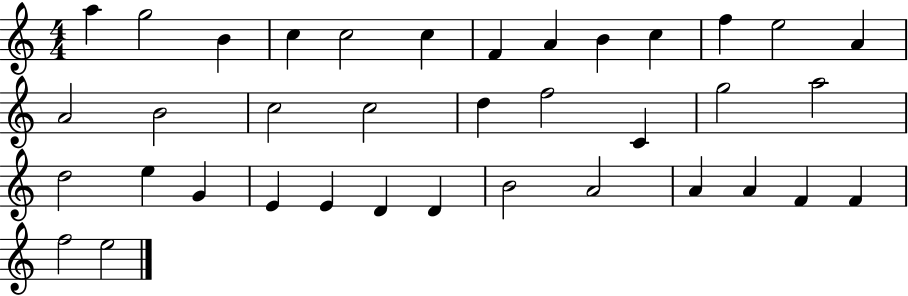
{
  \clef treble
  \numericTimeSignature
  \time 4/4
  \key c \major
  a''4 g''2 b'4 | c''4 c''2 c''4 | f'4 a'4 b'4 c''4 | f''4 e''2 a'4 | \break a'2 b'2 | c''2 c''2 | d''4 f''2 c'4 | g''2 a''2 | \break d''2 e''4 g'4 | e'4 e'4 d'4 d'4 | b'2 a'2 | a'4 a'4 f'4 f'4 | \break f''2 e''2 | \bar "|."
}